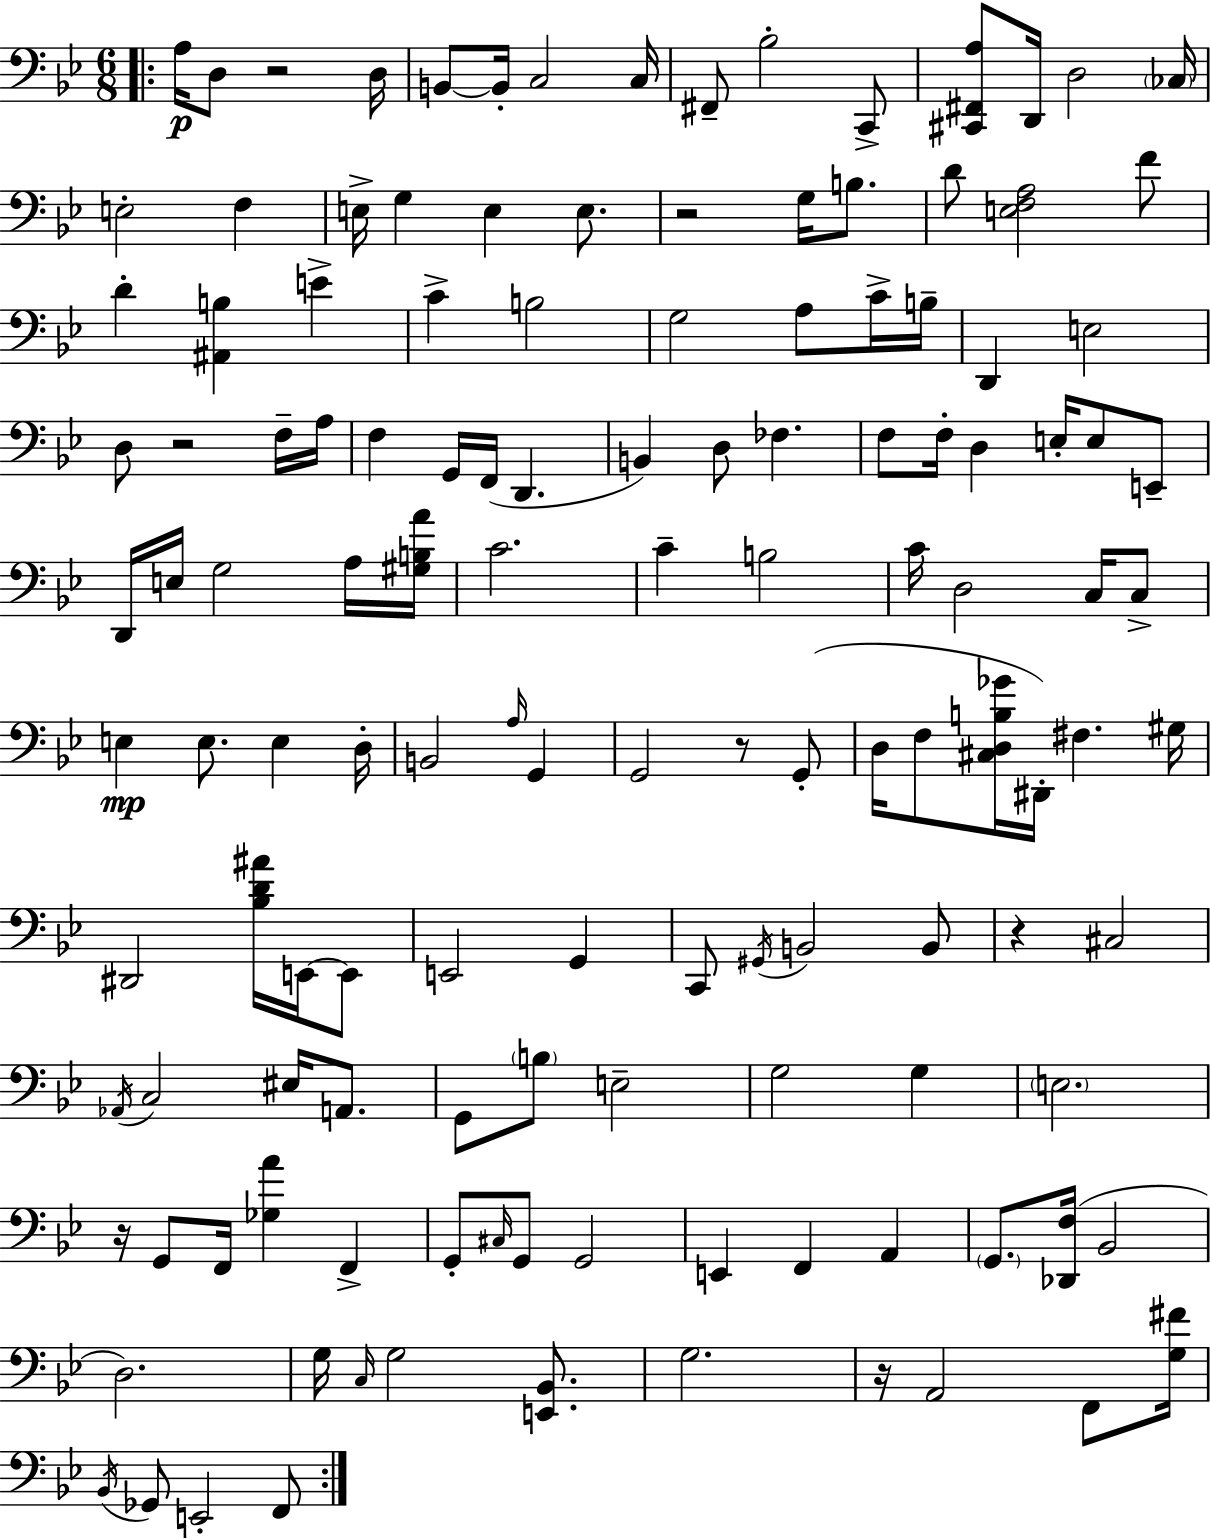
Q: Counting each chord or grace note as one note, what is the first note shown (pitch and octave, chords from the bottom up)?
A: A3